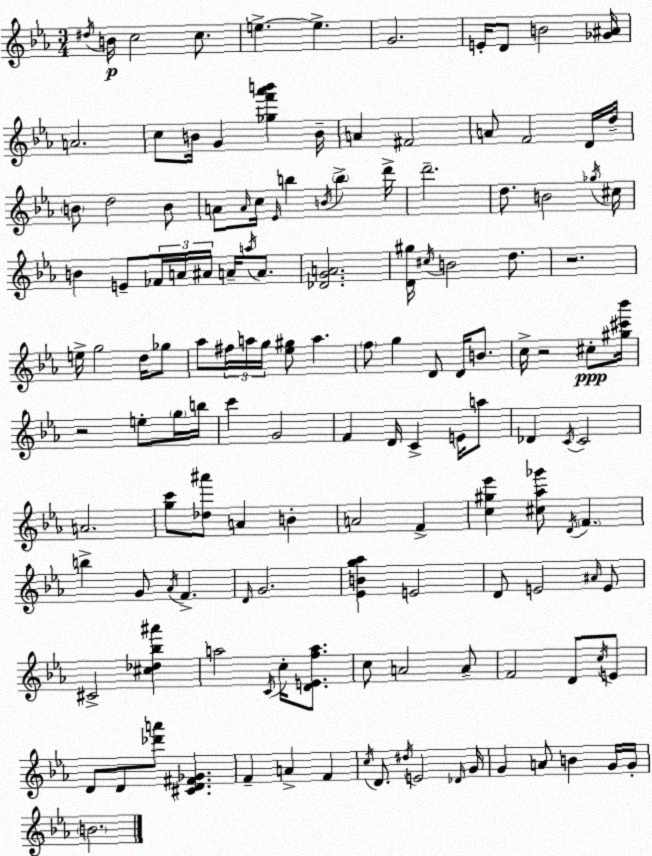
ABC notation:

X:1
T:
M:3/4
L:1/8
K:Eb
{/^d/2} !p!=B/2 c4 c3/2 | !accent!=e3- !accent!=e3 | G6 | .=E/2 D =B4 [_G^A]/2 |
=A6 | c =B/2 G2 [_gf'a'=b']2 !tenuto!=B/2 | =A2 ^F4 | =A F4 D/2 !tenuto!d/2 |
=B d4 =B | =A {=A/2} c/2 {E/2} =b2 {/=B/2} !accent!=b2 !accent!d'/2 | !tenuto!d'6 | d3/2 =B4 {/_g/2} ^c/2 |
=B2 !tenuto!=E (3_F/2 =A/2 ^A/2 !tenuto!=A/2 {/=a/2} =A3/2 | [_DG=A]6 | [D^g]/2 {/^c/2} =B4 d3/2 | z6 |
!accent!=e/2 g4 d/2 _g | a (3^f/2 =a/2 g/2 [e^g] =a3 | f g2 D D/2 =B3/2 | !accent!c/2 z4 !ppp!.^c [^g^c'b']/2 |
z4 .=e g/2 =b/2 | c'2 G4 | F2 D/2 !accent!C2 =E/2 =a | _D2 {/C/2} C4 |
=A6 | [gc'] [_d^a'] =A2 .=B2 | =A4 !accent!F2 | [c^ge']2 [^ca_g'] {/D/2} F3 |
!accent!=b2 G {/A/2} !accent!F3 | {D/2} G6 | [E=Bga]2 =E4 | D =E4 {^A/2} =E |
!accent!^C4 [^c_db^a']2 | =a4 {/C/2} .c/2 [D=Ef=a]3/2 | c =A4 !tenuto!=A | F4 D {/c/2} =E |
D D [_d'=a'] [^C=D^F_G]3 | !tenuto!F2 !accent!=A2 F2 | {/c/2} D3/2 {/^d/2} =E4 {_D/2} G/2 | G2 =A =B2 G/2 .G/2 |
=B6 |]